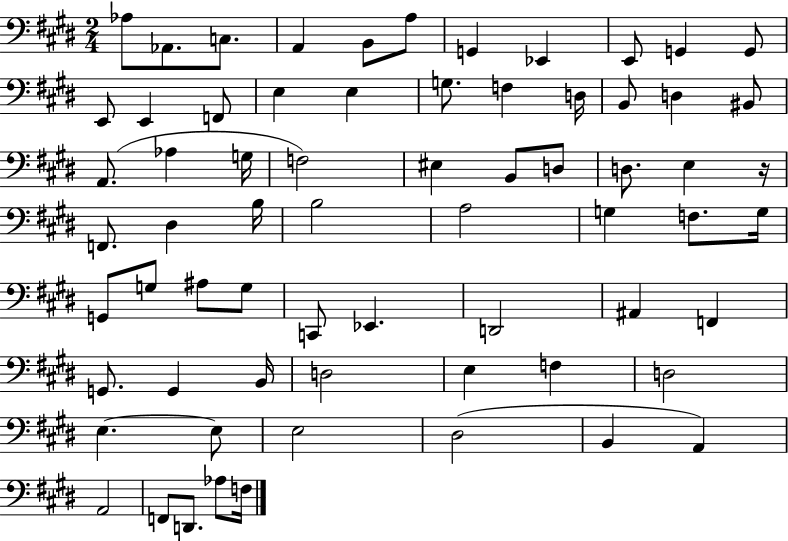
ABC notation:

X:1
T:
M:2/4
L:1/8
K:E clef=bass
_A, _A,,3/2 =C,3/2 | A,,2 B,, A, | =G,,2 _E,,2 | E,, =G,,2 =G,, |
E,, E,,2 =F,, | E,2 E,2 | =G,3/2 =F,2 =D,/2 | B,, =D,2 ^B,, |
(A,,3/2 _A,2 =G,/2 | =F,4) | ^E,2 B,, =D, | =D,3/2 E,2 z/2 |
=F,,3/2 D,2 B,/2 | B,4 | A,4 | =G,2 =F,3/2 =G,/2 |
=G,, =G, ^A, =G, | =C,, _E,,3 | =D,,4 | ^A,,2 =F,,2 |
=G,,3/2 =G,,2 B,,/2 | =D,4 | E,2 =F,2 | =D,4 |
E,3- E, | E,4 | (D,4 | B,,2 A,,2) |
A,,4 | =F,, =D,,3/2 _A, =F,/2 |]